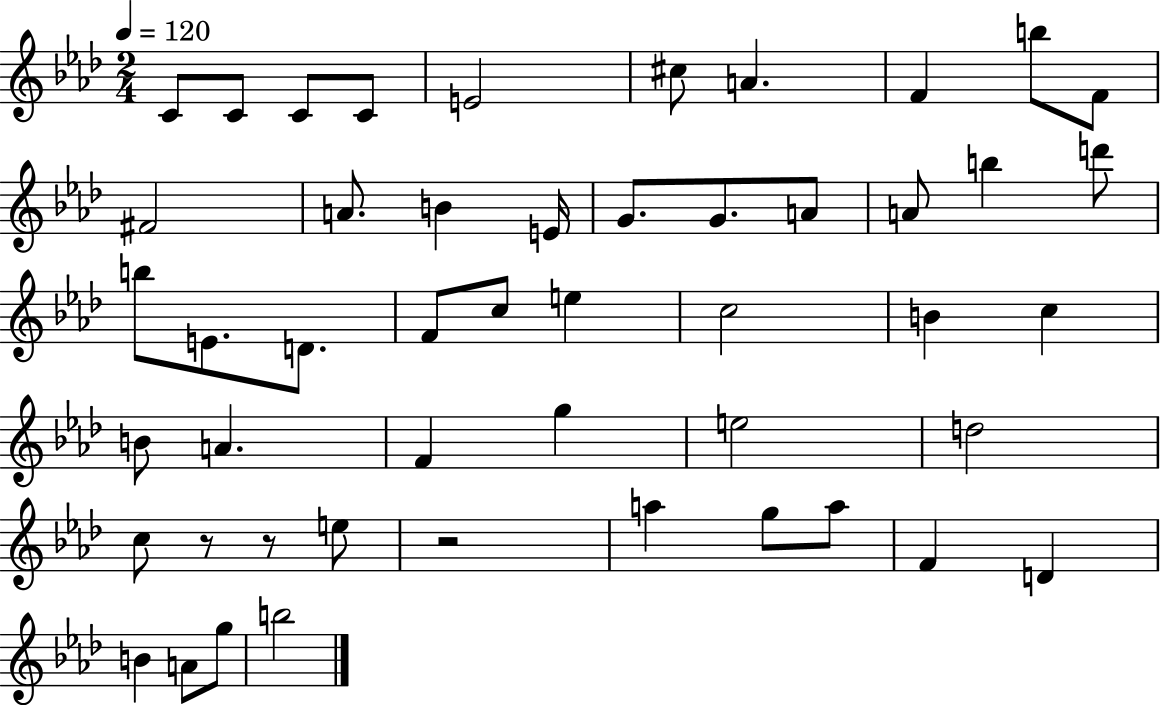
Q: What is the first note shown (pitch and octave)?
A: C4